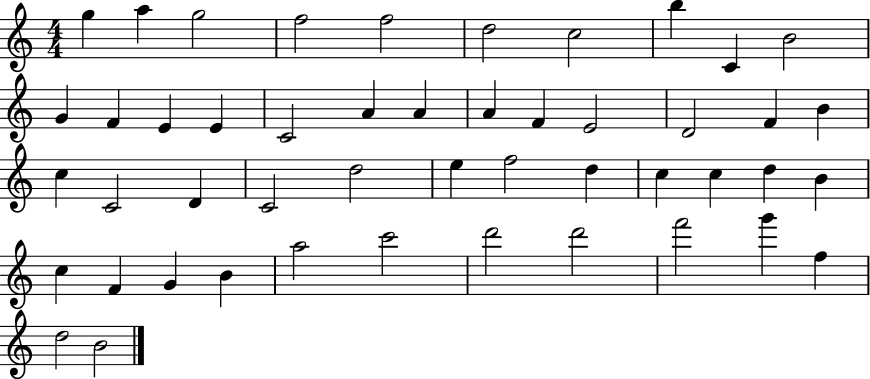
{
  \clef treble
  \numericTimeSignature
  \time 4/4
  \key c \major
  g''4 a''4 g''2 | f''2 f''2 | d''2 c''2 | b''4 c'4 b'2 | \break g'4 f'4 e'4 e'4 | c'2 a'4 a'4 | a'4 f'4 e'2 | d'2 f'4 b'4 | \break c''4 c'2 d'4 | c'2 d''2 | e''4 f''2 d''4 | c''4 c''4 d''4 b'4 | \break c''4 f'4 g'4 b'4 | a''2 c'''2 | d'''2 d'''2 | f'''2 g'''4 f''4 | \break d''2 b'2 | \bar "|."
}